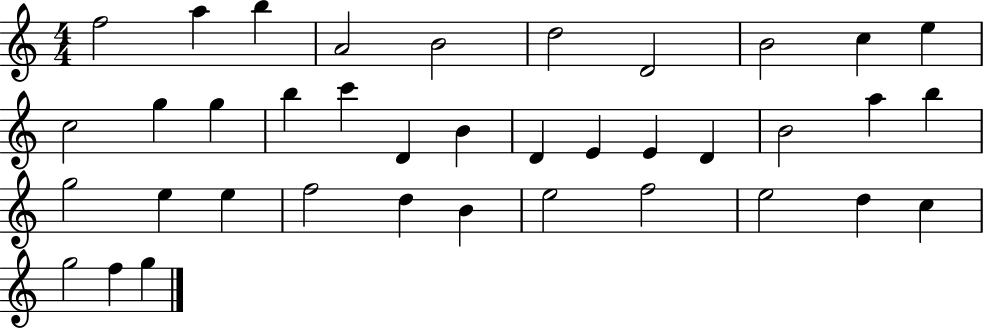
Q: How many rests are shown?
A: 0